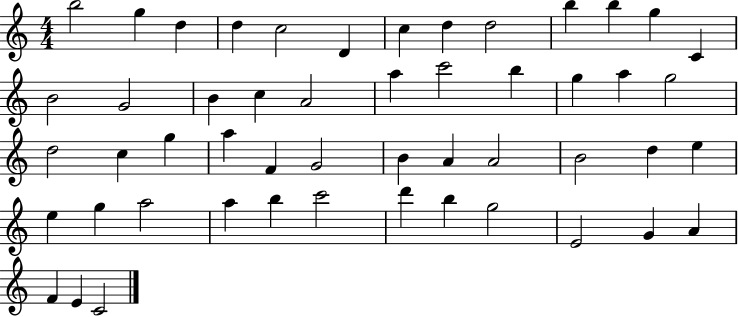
B5/h G5/q D5/q D5/q C5/h D4/q C5/q D5/q D5/h B5/q B5/q G5/q C4/q B4/h G4/h B4/q C5/q A4/h A5/q C6/h B5/q G5/q A5/q G5/h D5/h C5/q G5/q A5/q F4/q G4/h B4/q A4/q A4/h B4/h D5/q E5/q E5/q G5/q A5/h A5/q B5/q C6/h D6/q B5/q G5/h E4/h G4/q A4/q F4/q E4/q C4/h